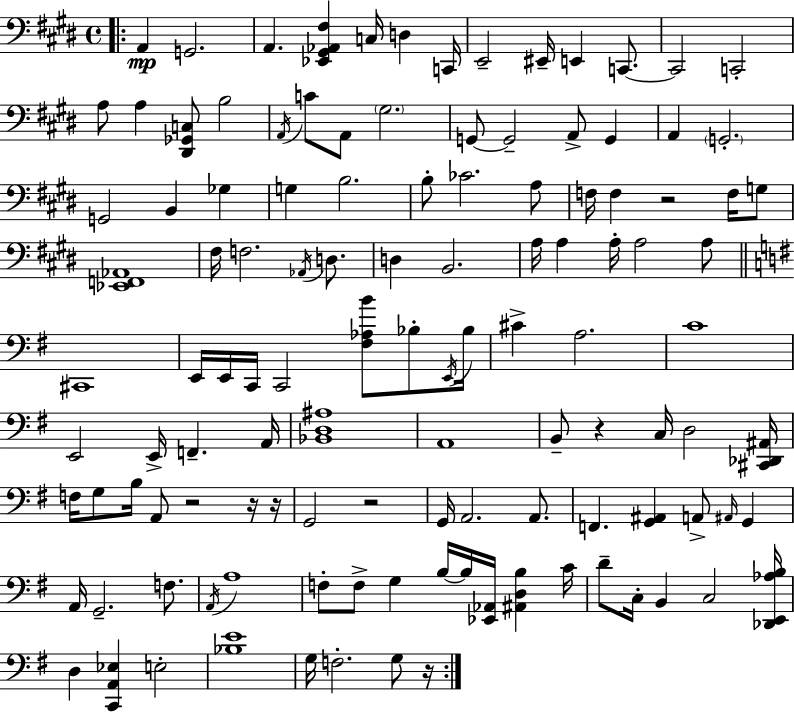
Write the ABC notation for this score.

X:1
T:
M:C
L:1/8
K:E clef=bass
|: !mp!A,,2 =G,,6 | A,,3 [_E,,G,,_A,,F,]2 =C,/2 =D,2 =C,,/2 | !tenuto!E,,4 !tenuto!^E,,/2 =E,,2 =C,,3/2- | =C,,4 .=C,,4 |
A, A,2 [D,,_G,,=C,] B,4 | {/A,,/2} =C A,, G,6 | =G,,- !tenuto!=G,,4 !accent!A,, =G,,2 | A,,2 .=G,,6 |
=G,,4 B,,2 _G,2 | =G,2 B,6 | .B, _C6 A, | =F,/2 =F,2 z4 =F,/2 =G, |
[_E,,=F,,_A,,]8 | F,/2 =F,6 {/_A,,/2} =D,3/2 | =D,2 B,,6 | A,/2 A,2 .A,/2 A,4 A, ||
K:G clef=bass
^C,,8 | E,,/2 E,,/2 C,,/2 C,,4 [F,_A,B] ._B, {/E,,/2} _B,/2 | !accent!^C2 A,6 | C8 |
E,,4 !accent!E,,/2 !tenuto!=F,,3 A,,/2 | [_B,,D,^A,]8 | A,,8 | !tenuto!B,, z2 C,/2 D,4 [^C,,_D,,^A,,]/2 |
=F,/2 G, B,/2 A,, z4 z/2 z/2 | G,,4 z4 | G,,/2 A,,6 A,,3/2 | =F,,3 [G,,^A,,]2 !accent!=A,, {^A,,/2} G,,2 |
A,,/2 !tenuto!G,,6 =F,3/2 | {/A,,/2} A,8 | .=F, !accent!=F, G,2 B,/2- B,/2 [_E,,_A,,]/2 [^A,,D,B,]2 C/2 | !tenuto!D .C,/2 B,,2 C,4 [_D,,E,,_A,B,]/2 |
D,2 [C,,A,,_E,]2 .=E,4 | [_B,E]8 | G,/2 .=F,6 G, z/2 :|